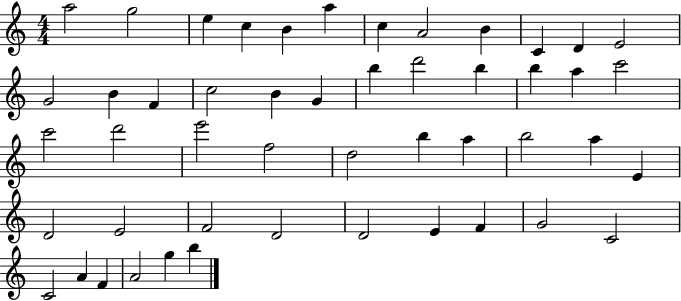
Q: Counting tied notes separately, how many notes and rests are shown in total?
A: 49